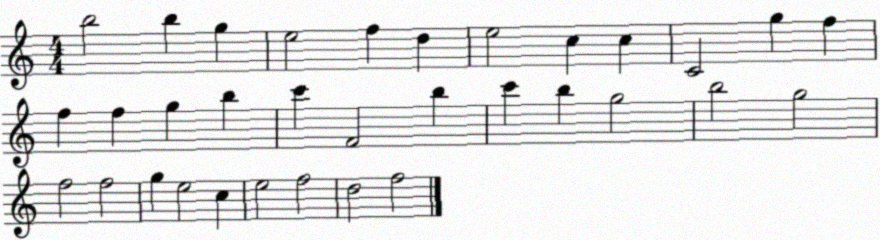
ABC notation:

X:1
T:
M:4/4
L:1/8
K:C
b4 b2 g2 | e4 f2 d2 | e4 c2 c2 | C4 g2 f2 |
f2 f2 g2 b2 | c'2 F4 b2 | c'2 b2 g4 | b4 g4 |
f4 f4 | g2 e4 c2 | e4 f4 | d4 f4 |]